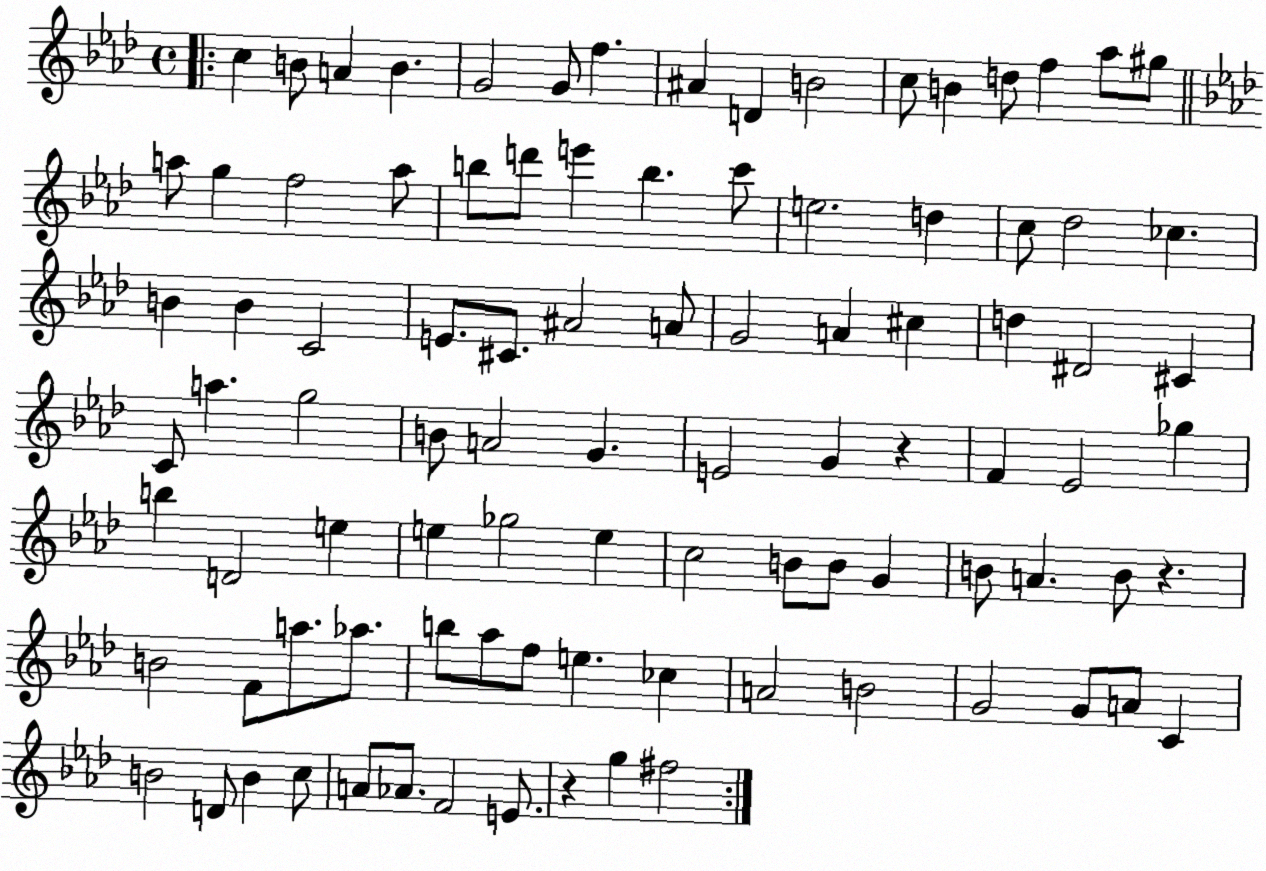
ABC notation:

X:1
T:
M:C
L:1/8
K:Ab
|: c2 =B =A2 =B3 | G4 G f3 | ^A2 =D2 =B4 | c =B2 =d f2 a ^g ||
K:Ab
=a g2 f4 =a | =b =d' =e'2 =b3 c' | =e6 =d2 | c d4 _c3 |
=B2 =B2 C4 | =E3/2 ^C3/2 ^A4 =A | G4 =A2 ^c2 | =d2 ^D4 ^C2 |
C =a3 g4 | =B =A4 G3 | =E4 G2 z2 | F2 E4 _g2 |
=b2 =D4 =e2 | =e2 _g4 =e2 | c4 =B =B G2 | =B =A3 =B z3 |
=B4 F =a3/2 _a3/2 | =b a f =e3 _c2 | =A4 =B4 | G4 G =A C2 |
=B4 =D =B2 c | =A _A3/2 F4 =E3/2 | z2 g2 ^f4 :|